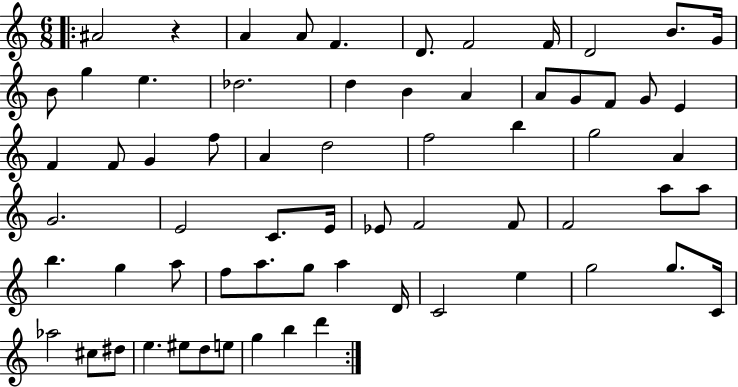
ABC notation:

X:1
T:
M:6/8
L:1/8
K:C
|: ^A4 z2 | A2 A F3 | D3/2 F4 F/2 | D4 B3/2 G/2 |
B g2 e3 | _d6 | d2 B2 A2 | A G F G E2 |
F2 F G2 f | A2 d4 | f4 b2 | g4 A2 |
G6 | E4 C3/2 E/2 | _E F4 F | F4 a a |
b3 g2 a | f a3/2 g a2 D/2 | C4 e2 | g4 g3/2 C/2 |
_a4 ^c ^d | e3 ^e d =e | g2 b2 d'2 :|